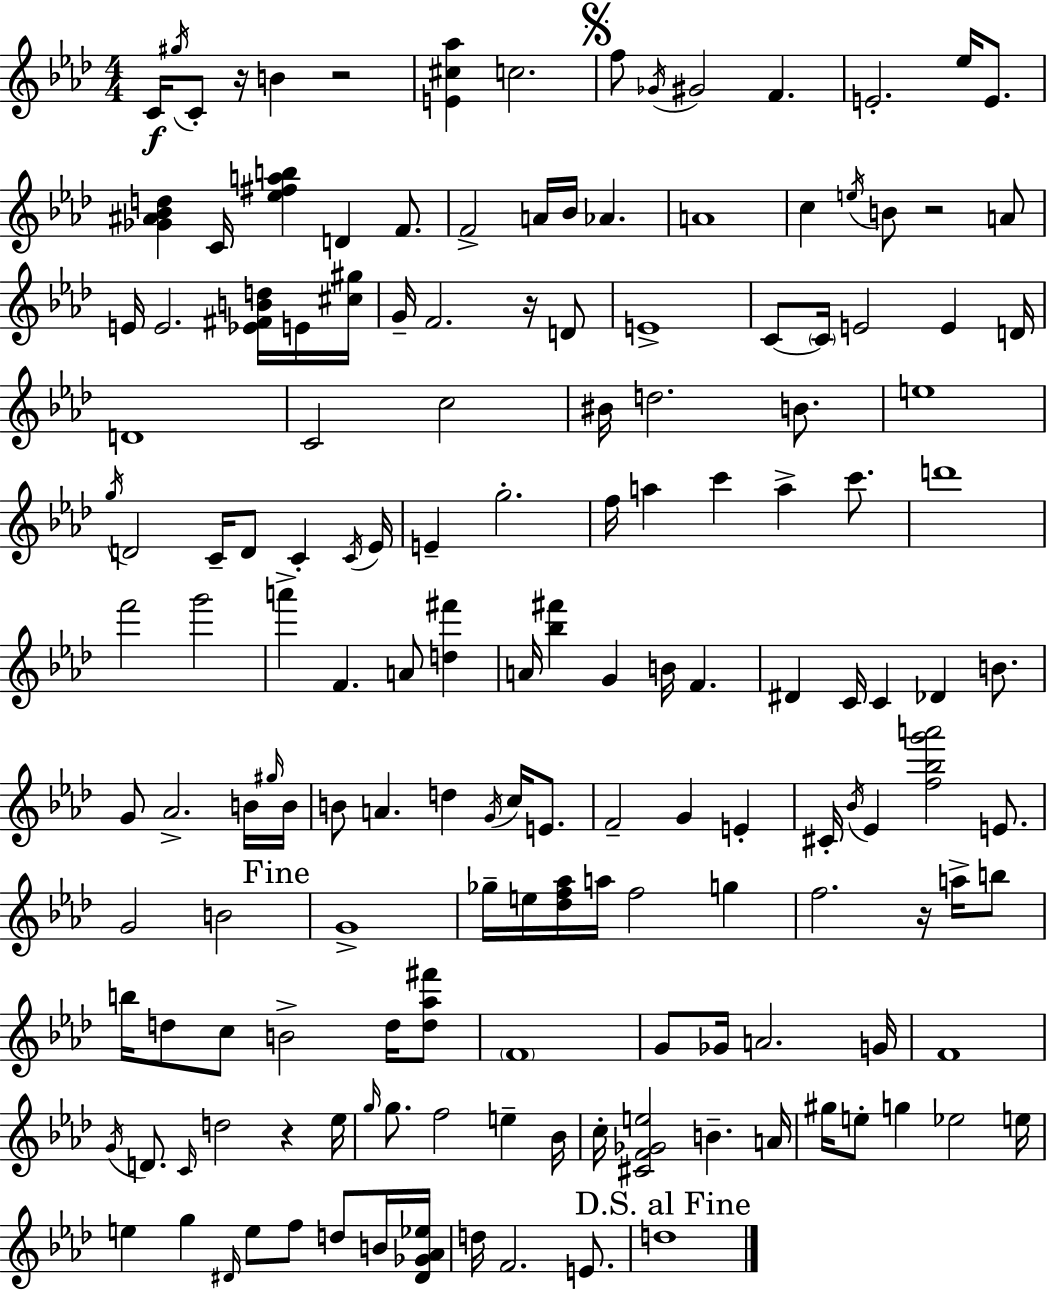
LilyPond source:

{
  \clef treble
  \numericTimeSignature
  \time 4/4
  \key f \minor
  c'16\f \acciaccatura { gis''16 } c'8-. r16 b'4 r2 | <e' cis'' aes''>4 c''2. | \mark \markup { \musicglyph "scripts.segno" } f''8 \acciaccatura { ges'16 } gis'2 f'4. | e'2.-. ees''16 e'8. | \break <ges' ais' bes' d''>4 c'16 <ees'' fis'' a'' b''>4 d'4 f'8. | f'2-> a'16 bes'16 aes'4. | a'1 | c''4 \acciaccatura { e''16 } b'8 r2 a'8 | \break e'16 e'2. <ees' fis' b' d''>16 e'16 <cis'' gis''>16 | g'16-- f'2. r16 d'8 | e'1-> | c'8~ \parenthesize c'16 e'2 e'4 d'16 | \break d'1 | c'2 c''2 | bis'16 d''2. b'8. | e''1 | \break \acciaccatura { g''16 } d'2 c'16-- d'8 c'4-. \acciaccatura { c'16 } ees'16 | e'4-- g''2.-. | f''16 a''4 c'''4 a''4-> c'''8. | d'''1 | \break f'''2 g'''2 | a'''4-> f'4. a'8 <d'' fis'''>4 | a'16 <bes'' fis'''>4 g'4 b'16 f'4. | dis'4 c'16 c'4 des'4 b'8. | \break g'8 aes'2.-> b'16 \grace { gis''16 } b'16 | b'8 a'4. d''4 \acciaccatura { g'16 } c''16 e'8. | f'2-- g'4 e'4-. | cis'16-. \acciaccatura { bes'16 } ees'4 <f'' bes'' g''' a'''>2 e'8. | \break g'2 b'2 | \once \override Score.RehearsalMark.break-visibility = #begin-of-line-invisible \once \override Score.RehearsalMark.self-alignment-X = #RIGHT \mark "Fine" g'1-> | ges''16-- e''16 <des'' f'' aes''>16 a''16 f''2 g''4 | f''2. r16 a''16-> b''8 | \break b''16 d''8 c''8 b'2-> d''16 <d'' aes'' fis'''>8 | \parenthesize f'1 | g'8 ges'16 a'2. g'16 | f'1 | \break \acciaccatura { g'16 } d'8. \grace { c'16 } d''2 r4 ees''16 | \grace { g''16 } g''8. f''2 e''4-- bes'16 | c''16-. <cis' f' ges' e''>2 b'4.-- a'16 | gis''16 e''8-. g''4 ees''2 e''16 | \break e''4 g''4 \grace { dis'16 } e''8 f''8 d''8 b'16 <dis' ges' aes' ees''>16 | d''16 f'2. e'8. | d''1 | \once \override Score.RehearsalMark.break-visibility = #begin-of-line-invisible \once \override Score.RehearsalMark.self-alignment-X = #RIGHT \mark "D.S. al Fine" \bar "|."
}